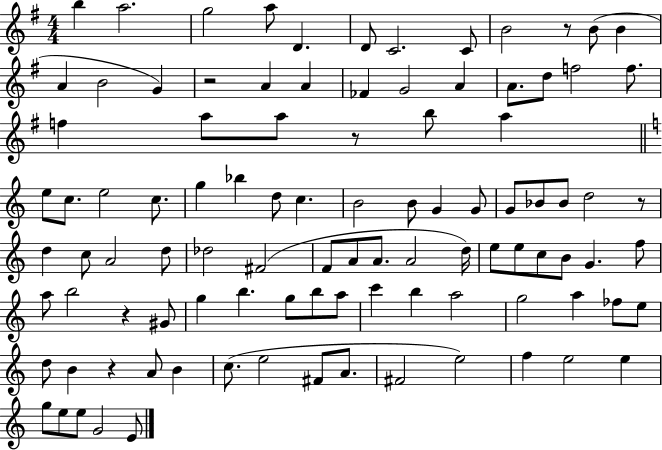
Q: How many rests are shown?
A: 6